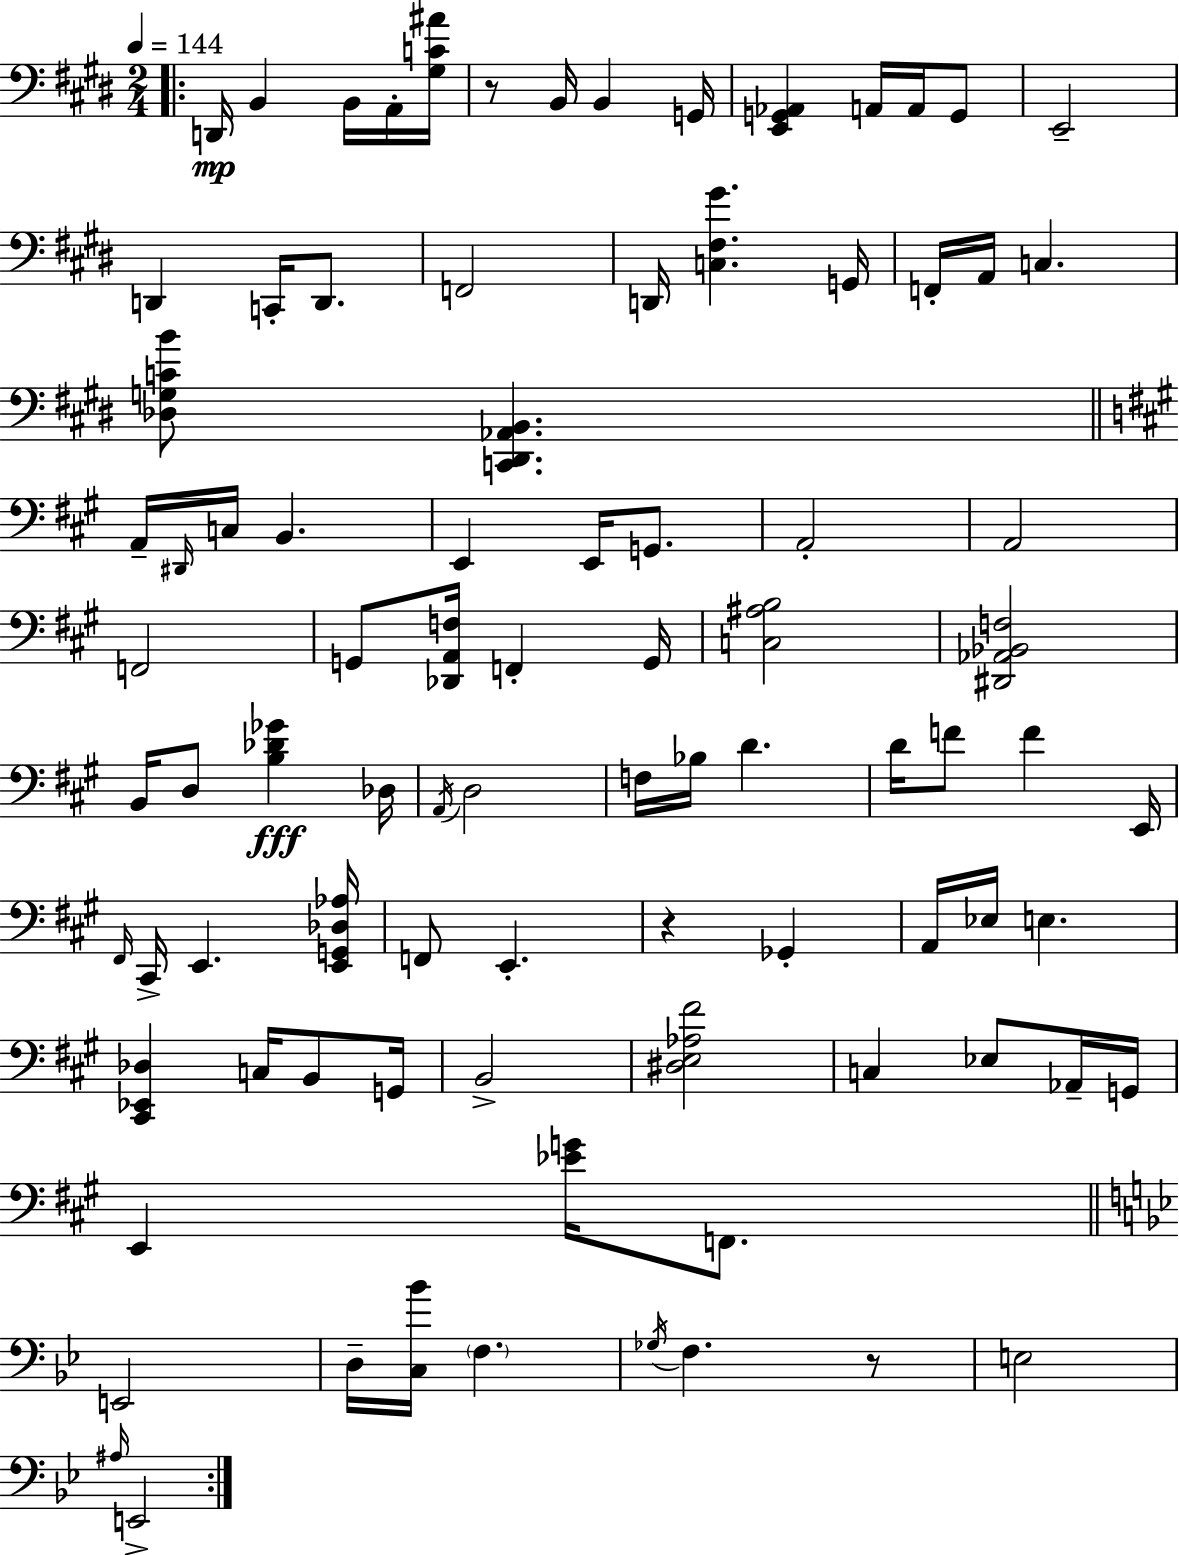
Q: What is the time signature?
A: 2/4